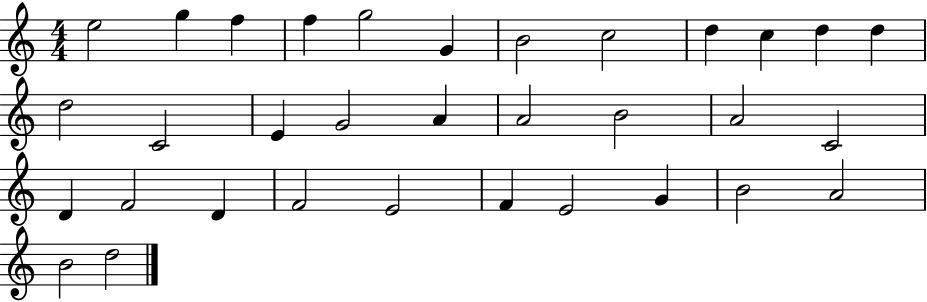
E5/h G5/q F5/q F5/q G5/h G4/q B4/h C5/h D5/q C5/q D5/q D5/q D5/h C4/h E4/q G4/h A4/q A4/h B4/h A4/h C4/h D4/q F4/h D4/q F4/h E4/h F4/q E4/h G4/q B4/h A4/h B4/h D5/h